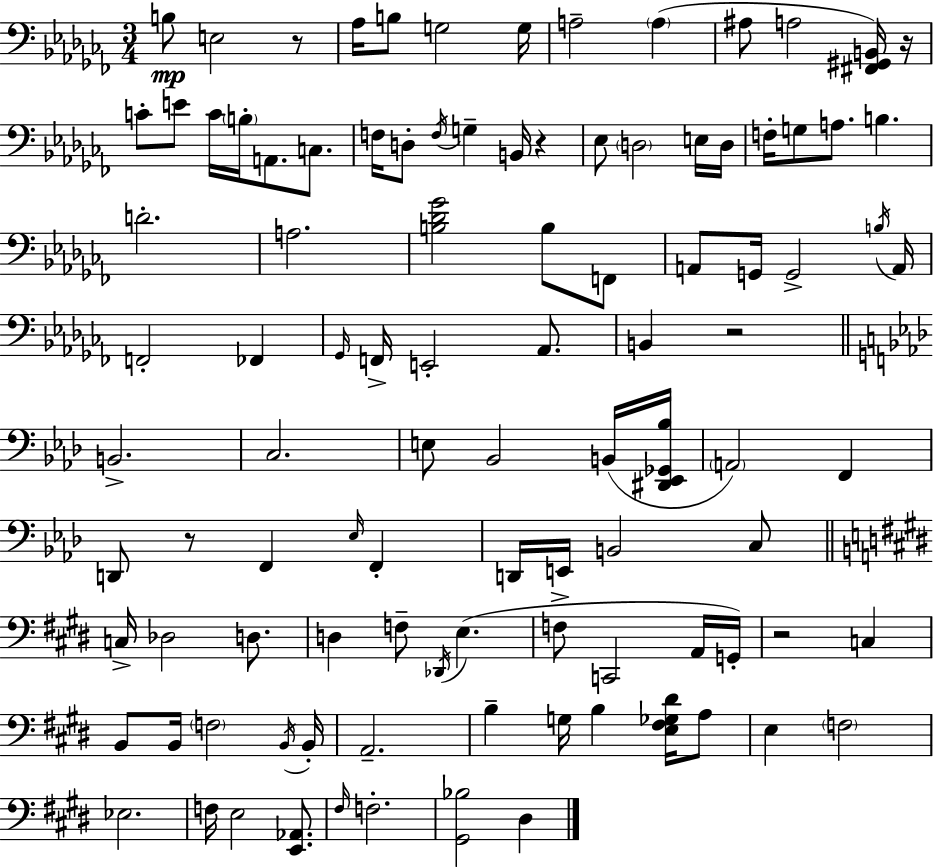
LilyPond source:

{
  \clef bass
  \numericTimeSignature
  \time 3/4
  \key aes \minor
  b8\mp e2 r8 | aes16 b8 g2 g16 | a2-- \parenthesize a4( | ais8 a2 <fis, gis, b,>16) r16 | \break c'8-. e'8 c'16 \parenthesize b16-. a,8. c8. | f16 d8-. \acciaccatura { f16 } g4-- b,16 r4 | ees8 \parenthesize d2 e16 d16 | f16-. g8 a8. b4. | \break d'2.-. | a2. | <b des' ges'>2 b8 f,8 | a,8 g,16 g,2-> \acciaccatura { b16 } a,16 | \break f,2-. fes,4 | \grace { ges,16 } f,16-> e,2-. aes,8. | b,4 r2 | \bar "||" \break \key aes \major b,2.-> | c2. | e8 bes,2 b,16( <dis, ees, ges, bes>16 | \parenthesize a,2) f,4 | \break d,8 r8 f,4 \grace { ees16 } f,4-. | d,16 e,16 b,2 c8 | \bar "||" \break \key e \major c16-> des2 d8. | d4 f8-- \acciaccatura { des,16 }( e4. | f8-> c,2 a,16 g,16-.) | r2 c4 | \break b,8 b,16 \parenthesize f2 \acciaccatura { b,16 } b,16-. | a,2.-- | b4-- g16 b4 <e fis ges dis'>16 a8 | e4 \parenthesize f2 | \break ees2. | f16 e2 <e, aes,>8. | \grace { fis16 } f2.-. | <gis, bes>2 dis4 | \break \bar "|."
}